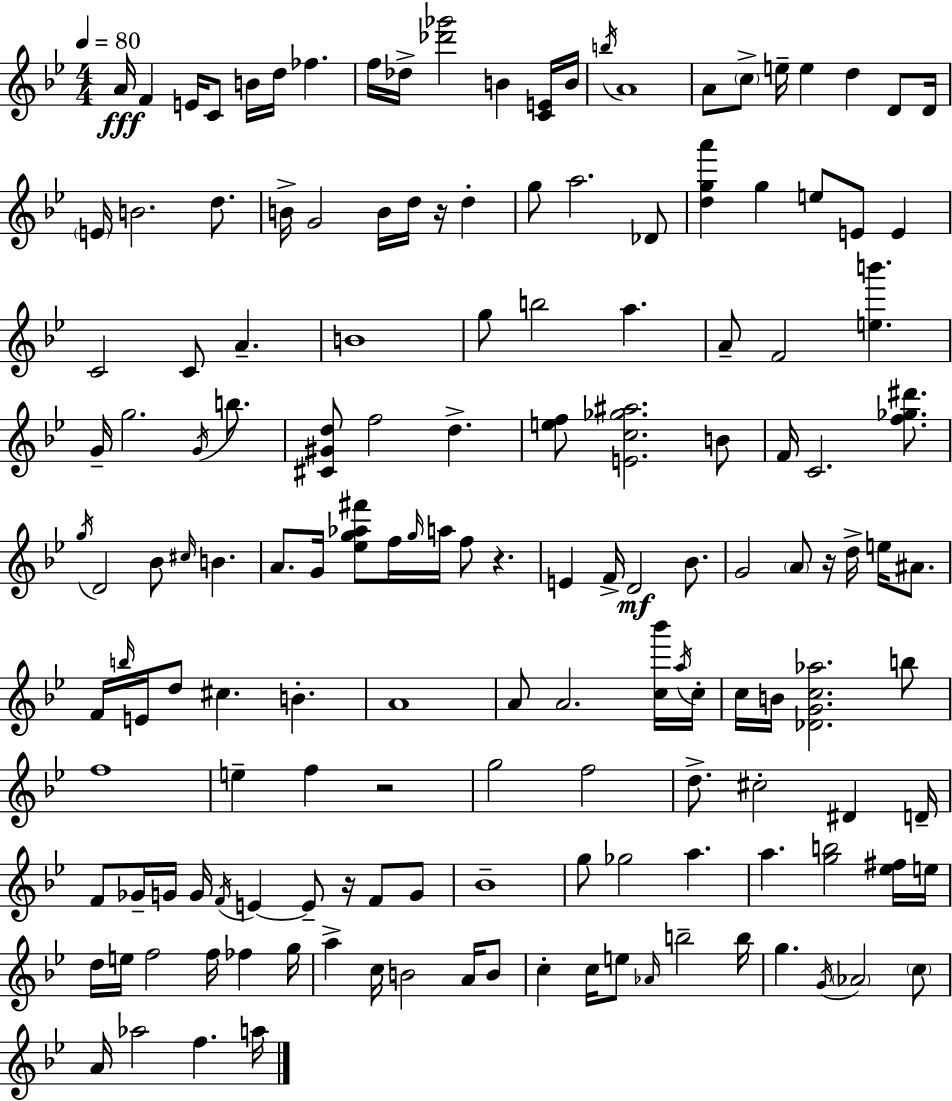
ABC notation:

X:1
T:
M:4/4
L:1/8
Q:1/4=80
K:Bb
!fff!A/2 F2 =E/2 C =B/2 d/2 _f3 | f/2 !accent!_d/2 [_d'_g']4 =B2 [C=E]/2 =B/2 | {/=b/2} A8 | A !accent!c !tenuto!=e/2 =e2 d2 D D/2 |
=E/2 =B6 d3/2 | !accent!=B/2 G4 =B/2 d/2 z/2 .d2 | g a6 _D | [dga']2 g2 =e =E =E2 |
C4 C !tenuto!A3 | =B8 | g =b4 a3 | !tenuto!A F4 [=e=b']3 |
!tenuto!G/2 g6 {/G/2} =b3/2 | [^C^Gd] f4 !accent!d3 | [=ef] [=Ec_g^a]6 =B | F/2 C6 [f_g^d']3/2 |
{/g/2} D4 B {^c/2} =B3 | A3/2 G/2 [eg_a^f'] =f/2 {g/2} =a/2 =f z3 | =E2 !accent!F/2 !mf!D4 B3/2 | G4 A z/2 !accent!d/2 =e/2 ^A3/2 |
F/2 {=b/2} =E/2 d ^c3 .=B3 | A8 | A A6 [cb']/2 {/a/2} .c/2 | c/2 =B/2 [_DGc_a]6 =b |
f8 | !tenuto!=e2 f2 z4 | g4 f4 | !accent!d3/2 .^c4 ^D2 !tenuto!=D/2 |
F !tenuto!_G/2 =G/2 =G/2 {/F/2} =E2- !tenuto!=E z/2 F =G | !tenuto!B8 | g _g4 a3 | a3 [g=b]4 [e^f]/2 =e/2 |
d/2 =e/2 f4 f/2 _f2 g/2 | !accent!a2 c/2 =B4 A/2 =B | .c2 c/2 =e {_A/2} !tenuto!=b4 =b/2 | g3 {/G/2} _A4 c |
A/2 _a4 f3 =a/2 |]